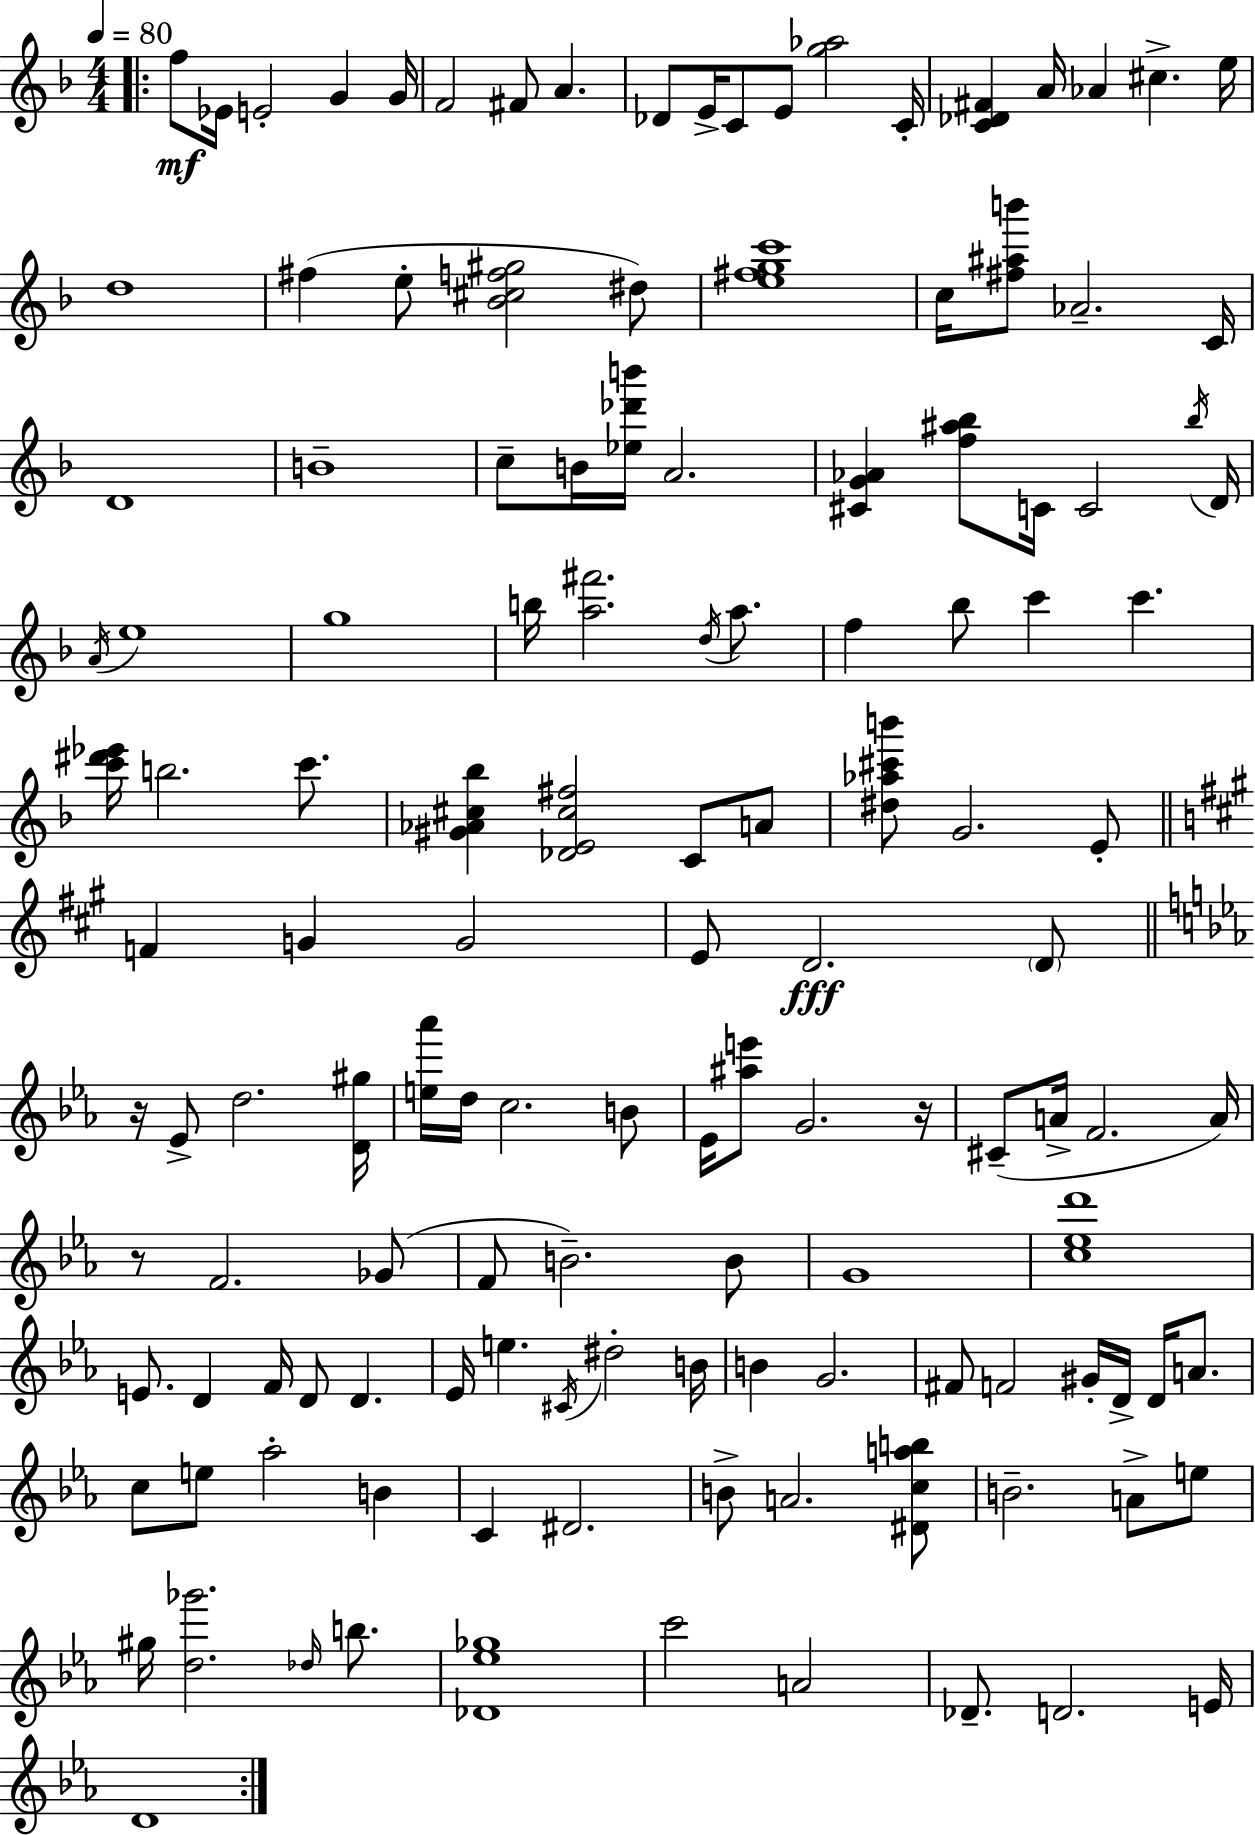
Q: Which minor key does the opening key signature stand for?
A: D minor